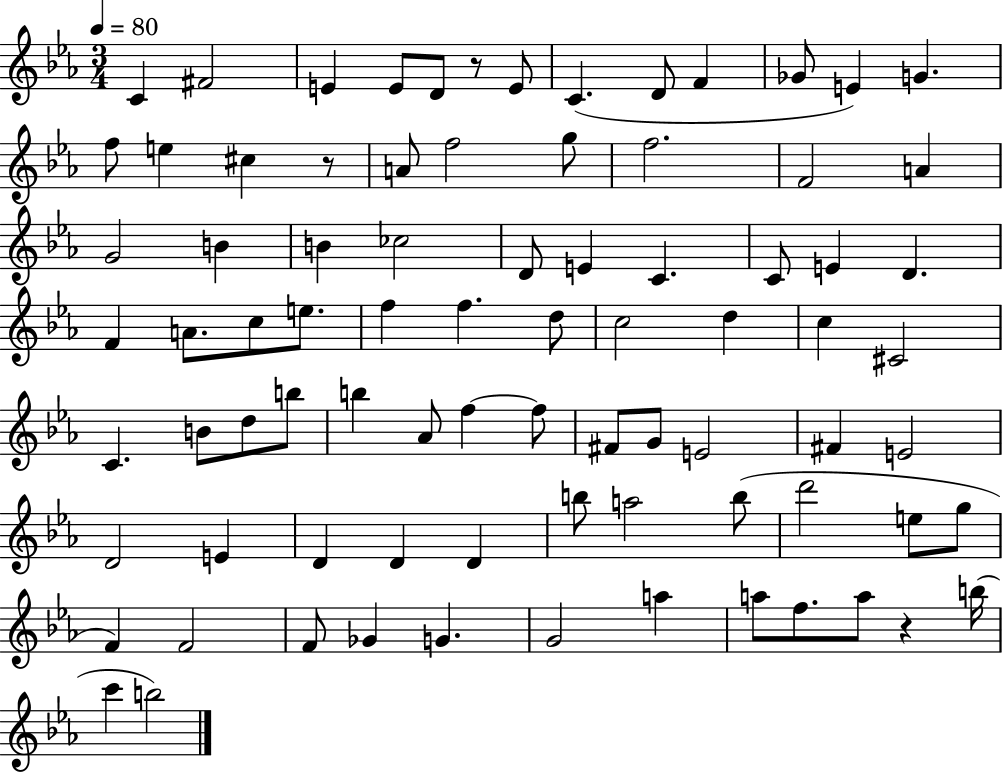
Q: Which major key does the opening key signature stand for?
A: Eb major